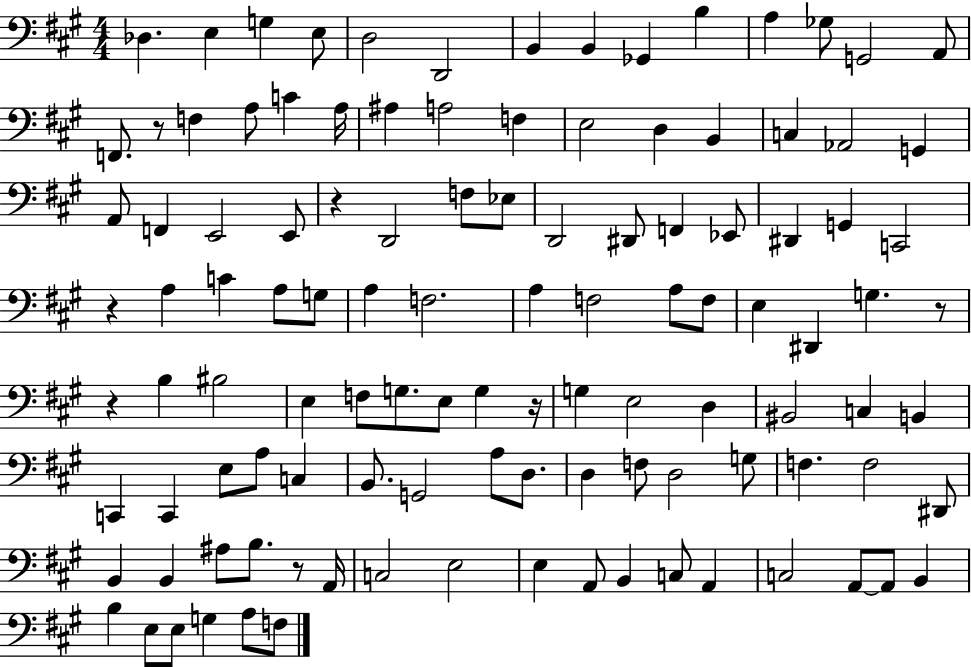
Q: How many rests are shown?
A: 7